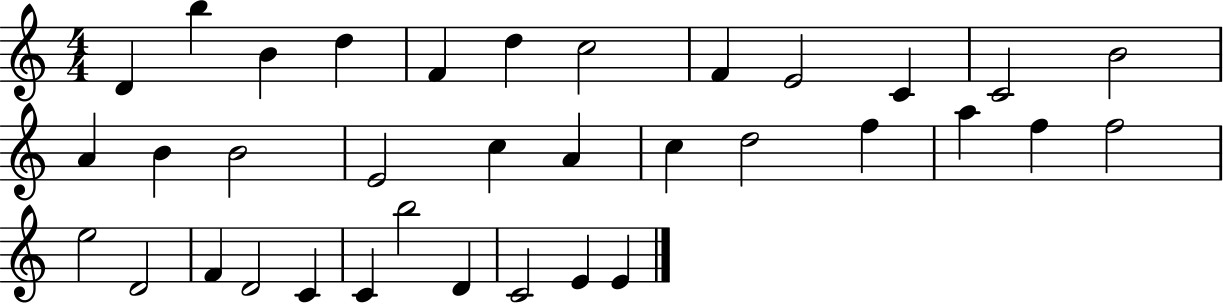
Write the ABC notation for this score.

X:1
T:
M:4/4
L:1/8
K:C
D2 b2 B2 d2 | F2 d2 c4 | F2 E4 C2 | C4 B4 |
A2 B2 B4 | E4 c2 A2 | c2 d4 f2 | a2 f2 f4 |
e4 D4 | F2 D4 C2 | C2 b4 D2 | C4 E2 E2 |]